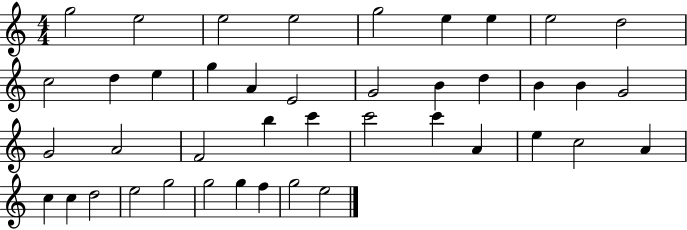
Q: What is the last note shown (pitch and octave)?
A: E5